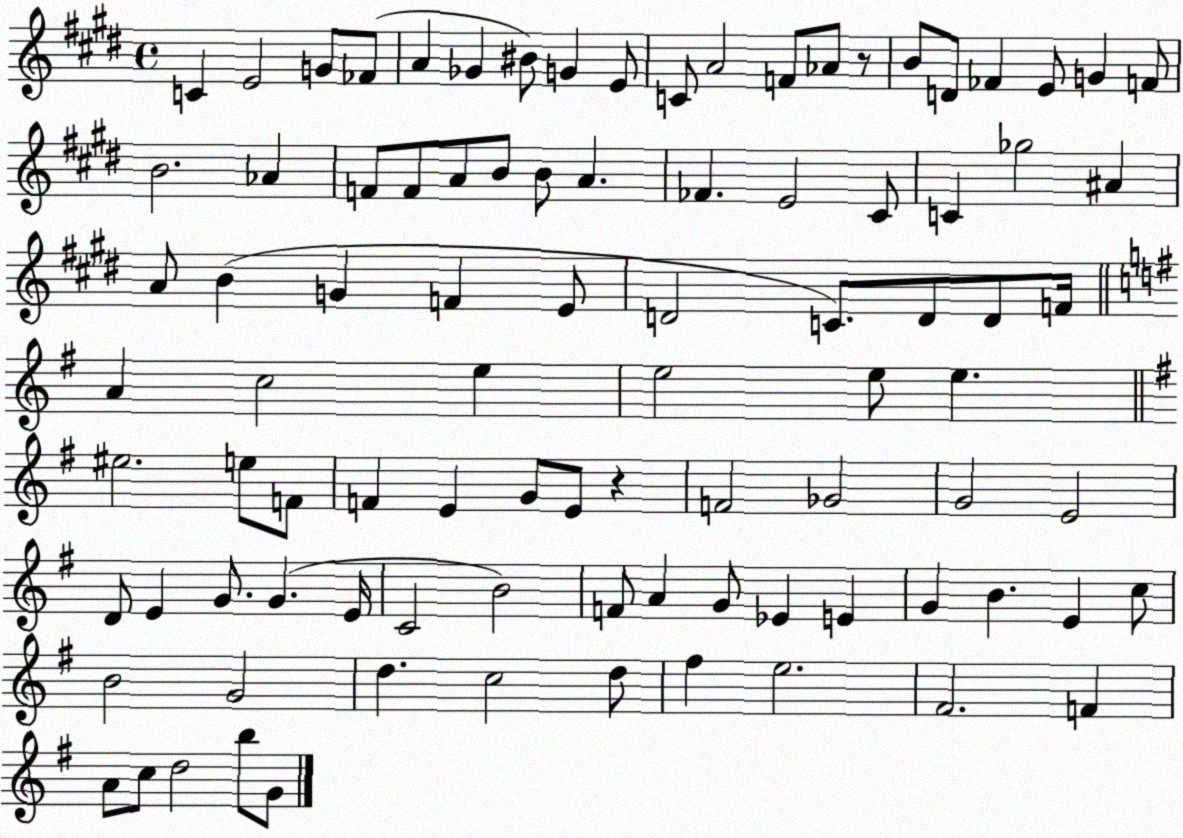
X:1
T:
M:C
L:1/8
K:E
=C2 E4 =G (_F | A2 _G2 ^B) =G2 E | =C A4 =F _A z | B =D _F2 E =G2 =F |
B6 _A2 | =F =F A B B A3 | _F3 E4 C | =C2 _g4 ^A2 |
A (B2 =G2 =F2 E | =D4 =C3/2) =D =D =F/2 ||
K:G
A2 c4 e2 | e4 e e3 ||
K:G
^e6 =e =F | =F2 E2 G E z2 | =F4 _G4 | G4 E4 |
D E2 G3/2 (G3 E/2 | C4 B4) | =F A2 G _E2 =E2 | G2 B3 E2 c |
B4 G4 | d3 c4 d | f2 e6 | F6 =F2 |
A c d4 b G |]